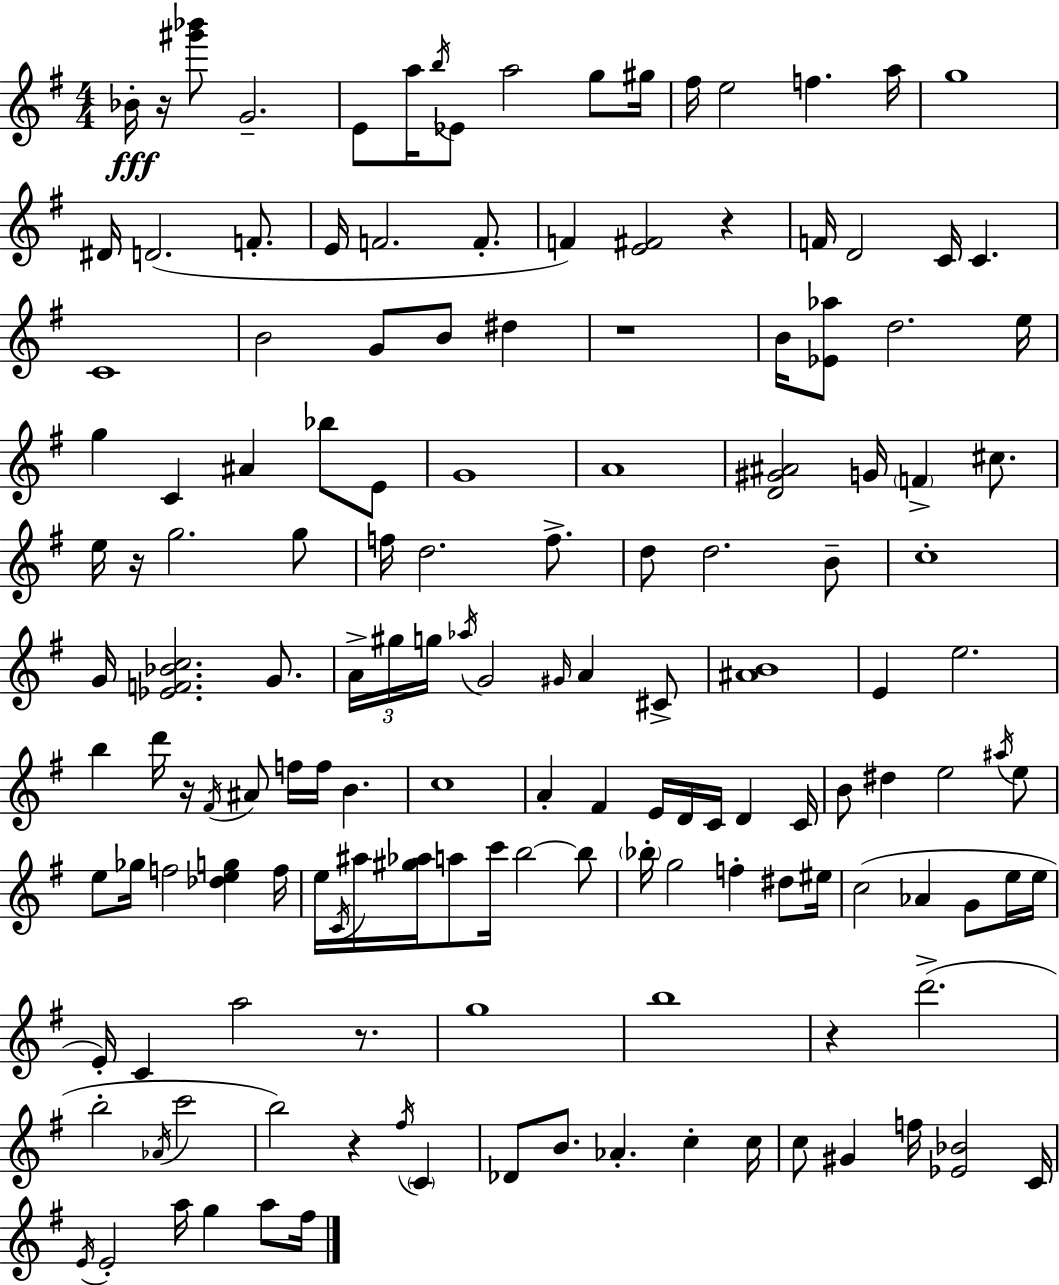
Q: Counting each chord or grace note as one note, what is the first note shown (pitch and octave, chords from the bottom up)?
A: Bb4